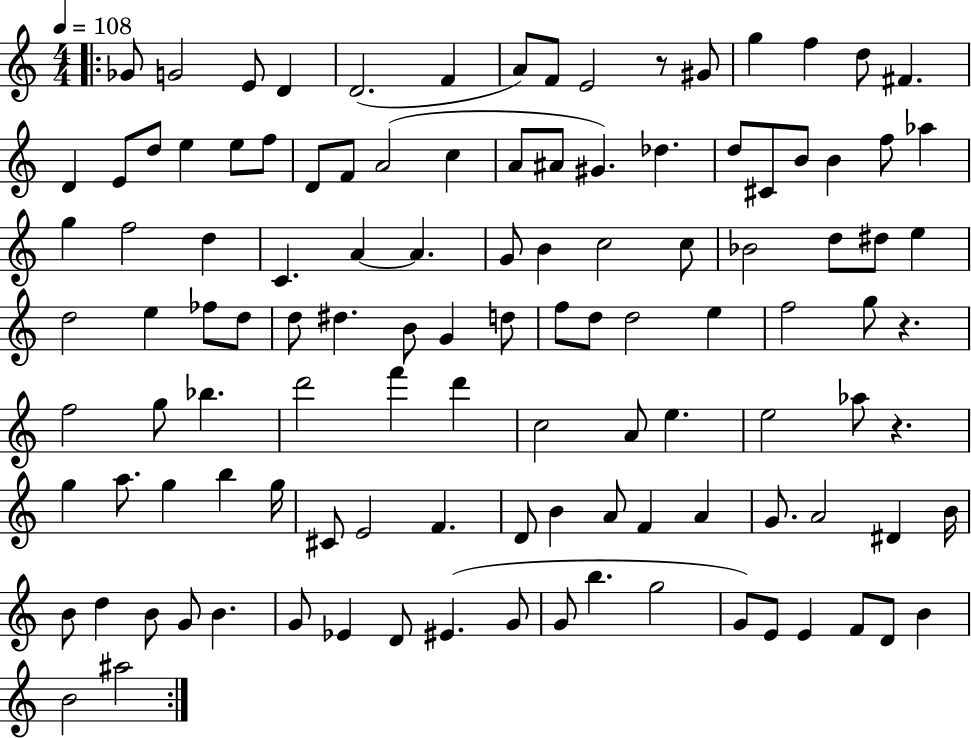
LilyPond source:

{
  \clef treble
  \numericTimeSignature
  \time 4/4
  \key c \major
  \tempo 4 = 108
  \repeat volta 2 { \bar ".|:" ges'8 g'2 e'8 d'4 | d'2.( f'4 | a'8) f'8 e'2 r8 gis'8 | g''4 f''4 d''8 fis'4. | \break d'4 e'8 d''8 e''4 e''8 f''8 | d'8 f'8 a'2( c''4 | a'8 ais'8 gis'4.) des''4. | d''8 cis'8 b'8 b'4 f''8 aes''4 | \break g''4 f''2 d''4 | c'4. a'4~ a'4. | g'8 b'4 c''2 c''8 | bes'2 d''8 dis''8 e''4 | \break d''2 e''4 fes''8 d''8 | d''8 dis''4. b'8 g'4 d''8 | f''8 d''8 d''2 e''4 | f''2 g''8 r4. | \break f''2 g''8 bes''4. | d'''2 f'''4 d'''4 | c''2 a'8 e''4. | e''2 aes''8 r4. | \break g''4 a''8. g''4 b''4 g''16 | cis'8 e'2 f'4. | d'8 b'4 a'8 f'4 a'4 | g'8. a'2 dis'4 b'16 | \break b'8 d''4 b'8 g'8 b'4. | g'8 ees'4 d'8 eis'4.( g'8 | g'8 b''4. g''2 | g'8) e'8 e'4 f'8 d'8 b'4 | \break b'2 ais''2 | }
}